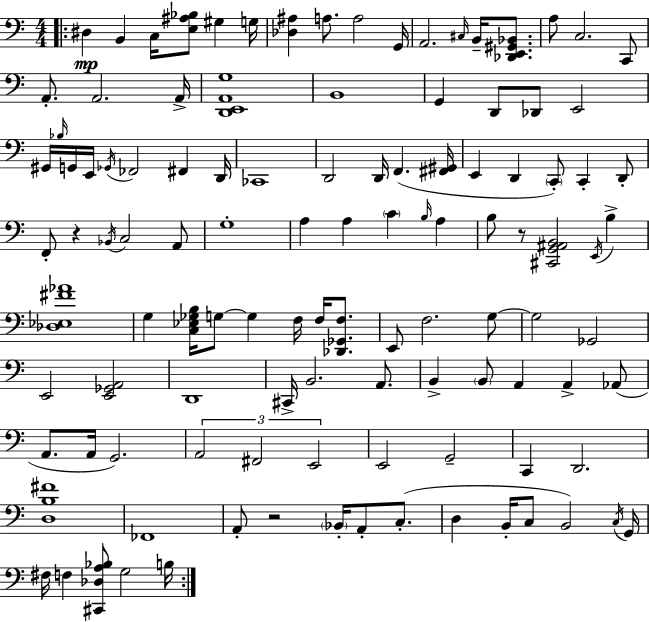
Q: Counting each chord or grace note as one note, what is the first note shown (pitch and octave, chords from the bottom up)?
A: D#3